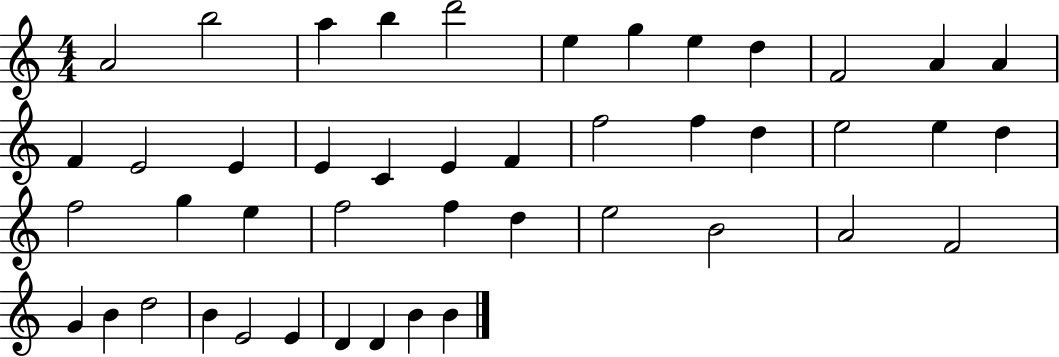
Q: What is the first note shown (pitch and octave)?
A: A4